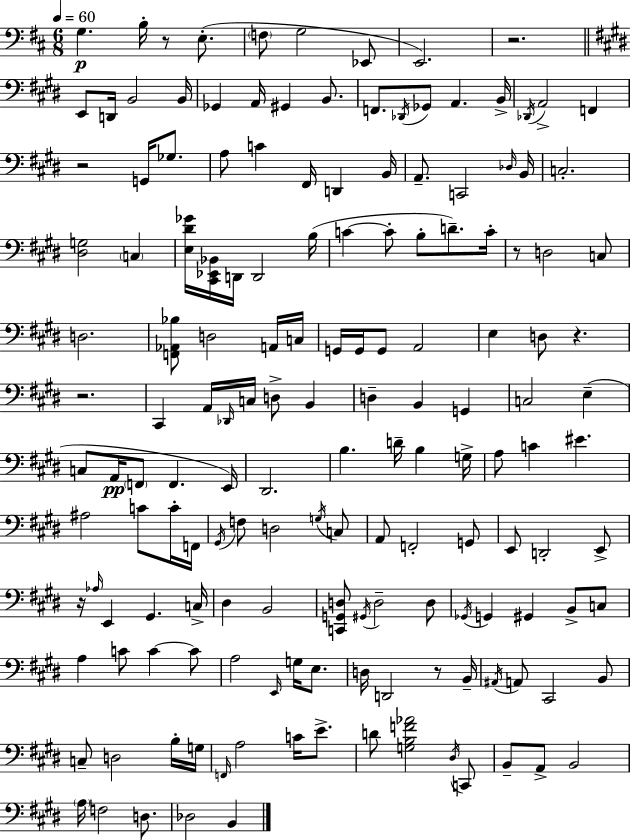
{
  \clef bass
  \numericTimeSignature
  \time 6/8
  \key d \major
  \tempo 4 = 60
  g4.\p b16-. r8 e8.-.( | \parenthesize f8 g2 ees,8 | e,2.) | r2. | \break \bar "||" \break \key e \major e,8 d,16 b,2 b,16 | ges,4 a,16 gis,4 b,8. | f,8. \acciaccatura { des,16 } ges,8 a,4. b,16-> | \acciaccatura { des,16 } a,2-> f,4 | \break r2 g,16 ges8. | a8 c'4 fis,16 d,4 b,16 | a,8.-- c,2 \grace { des16 } b,16 | c2.-. | \break <dis g>2 \parenthesize c4 | <e dis' ges'>16 <cis, ees, bes,>16 d,16 d,2 b16( | c'4~ c'8-. b8-. d'8.--) c'16-. | r8 d2 c8 | \break d2. | <f, aes, bes>8 d2 a,16 c16 | g,16 g,16 g,8 a,2 | e4 d8 r4. | \break r2. | cis,4 a,16 \grace { des,16 } c16 d8-> b,4 | d4-- b,4 g,4 | c2 e4--( | \break c8 a,16\pp \parenthesize f,8 f,4. e,16) | dis,2. | b4. d'16-- b4 g16-> | a8 c'4 eis'4. | \break ais2 c'8 c'16-. f,16 | \acciaccatura { gis,16 } f8 d2 \acciaccatura { g16 } c8 | a,8 f,2-. g,8 | e,8 d,2-. e,8-> | \break r16 \grace { aes16 } e,4 gis,4. c16-> | dis4 b,2 | <c, g, d>8 \acciaccatura { gis,16 } d2-- d8 | \acciaccatura { ges,16 } g,4 gis,4 b,8-> c8 | \break a4 c'8 c'4~ c'8 | a2 \grace { e,16 } g16 e8. | d16 d,2 r8 b,16-- | \acciaccatura { ais,16 } a,8 cis,2 b,8 | \break c8-- d2 b16-. g16 | \grace { f,16 } a2 c'16 e'8.-> | d'8 <g b f' aes'>2 \acciaccatura { dis16 } c,8 | b,8-- a,8-> b,2 | \break \parenthesize a16 f2 d8. | des2 b,4 | \bar "|."
}